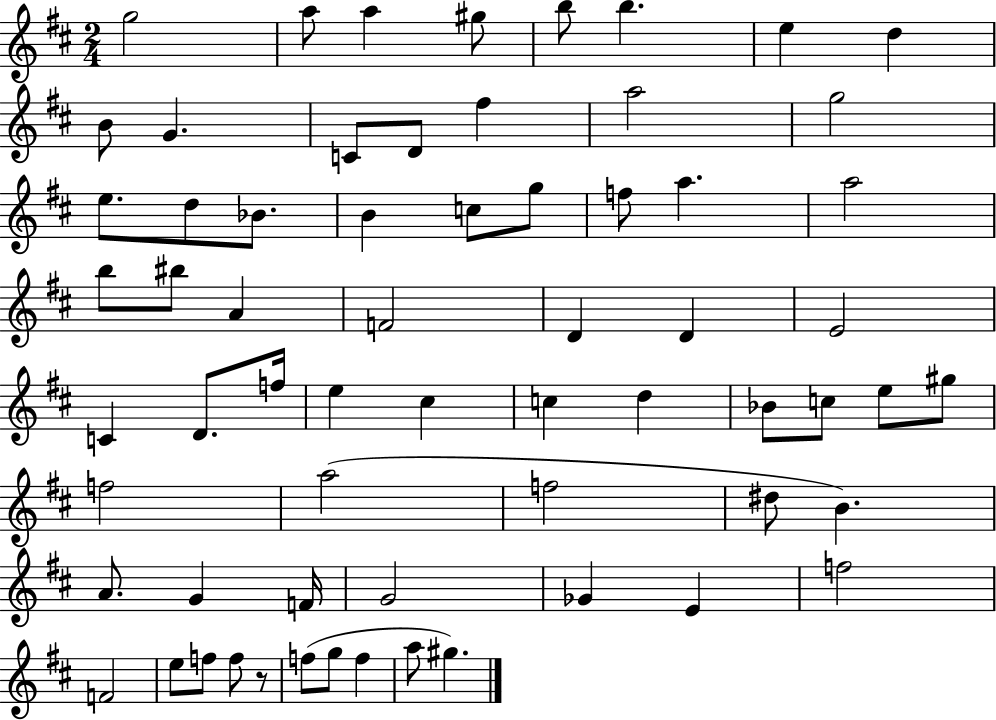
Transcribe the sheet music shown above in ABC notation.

X:1
T:
M:2/4
L:1/8
K:D
g4 | a a2 ^g | b b3 | e2 d2 |
B G3 | =C D f2 | a4 | g4 |
e3/2 d _B3/2 | B2 =c g | =f a3 | a4 |
b ^b A2 | =F4 | D2 D2 | E4 |
=C2 D3/2 =f/2 | e2 c2 | =c2 d2 | _B =c e ^g |
=f4 | (a4 | =f4 | ^d B3) |
A3/2 G2 =F/2 | G4 | _G2 E2 | =f4 |
=F4 | e =f =f z | (=f g =f2 | a ^g3) |]